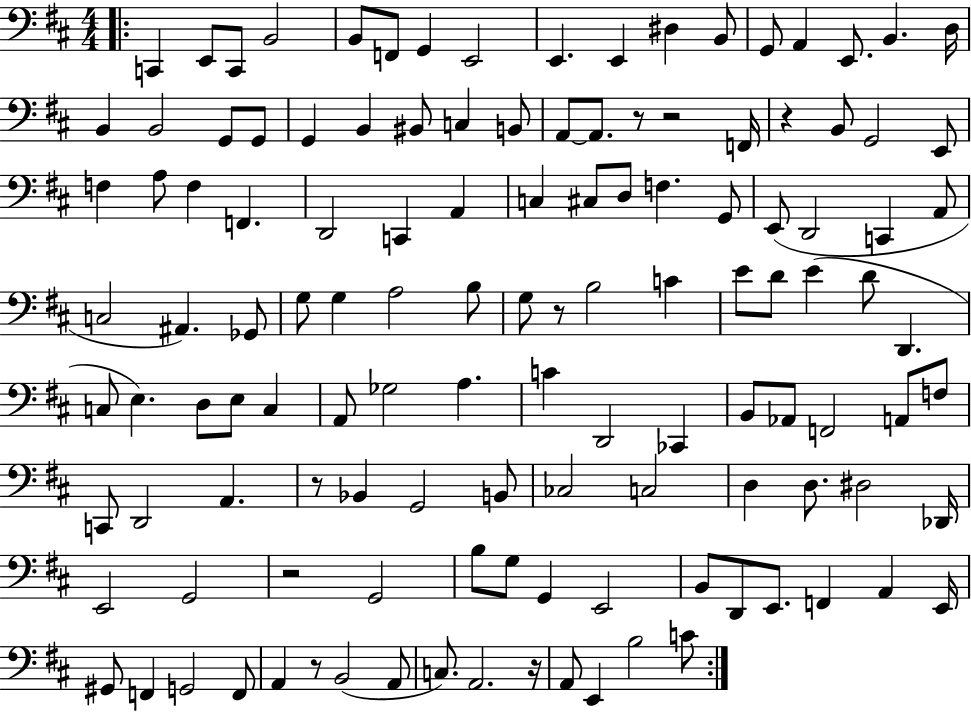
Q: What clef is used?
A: bass